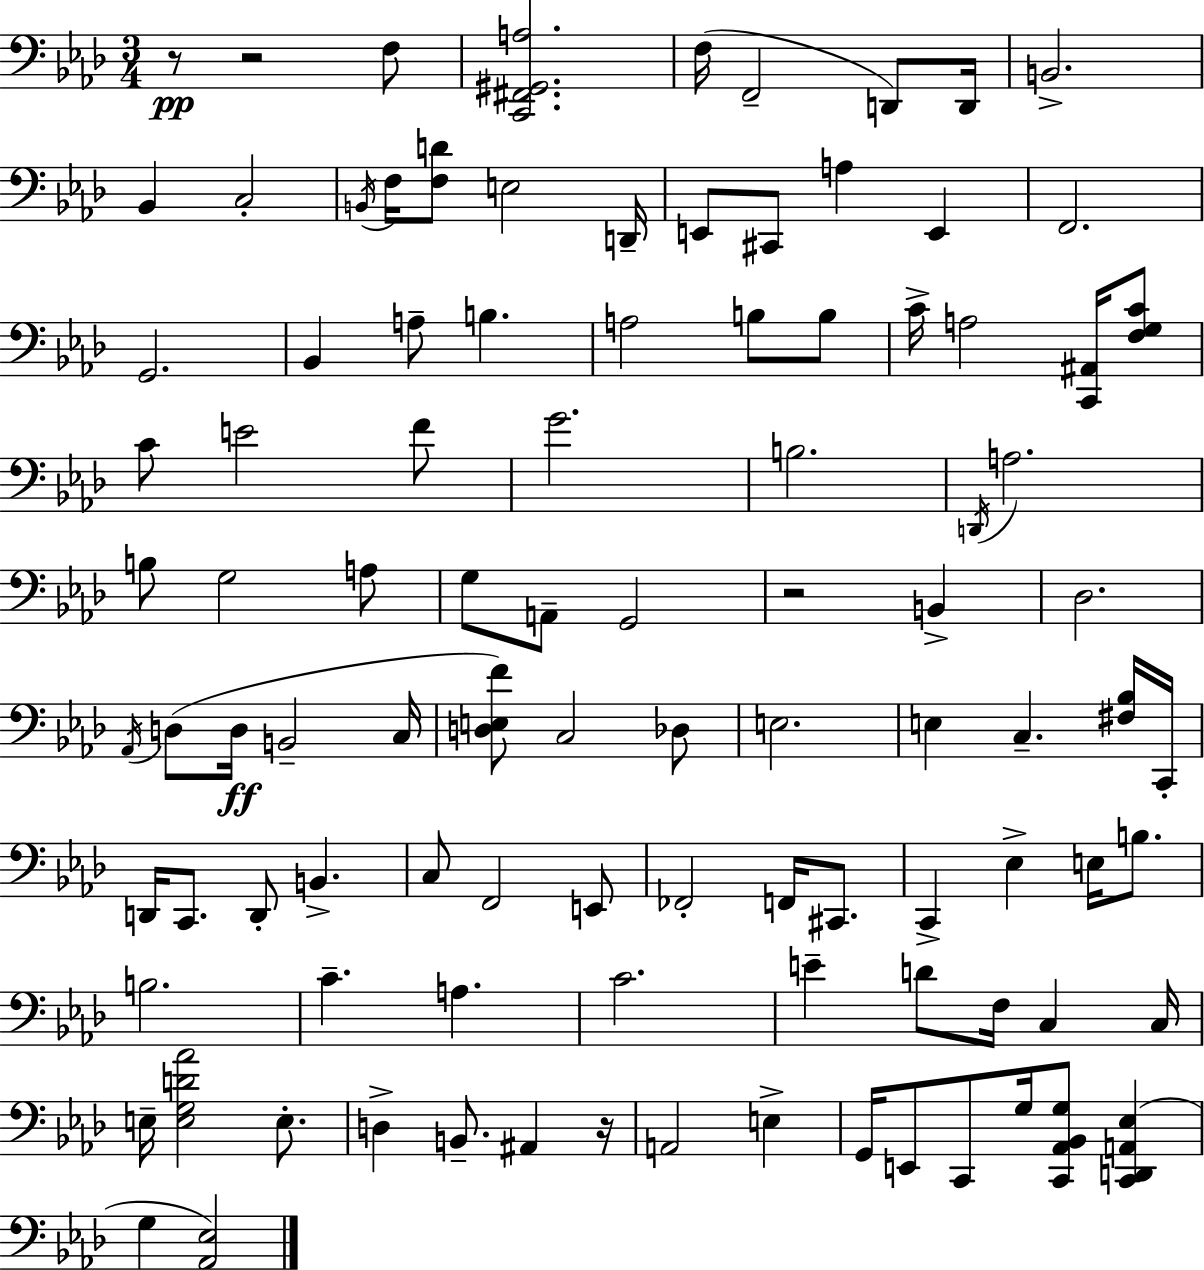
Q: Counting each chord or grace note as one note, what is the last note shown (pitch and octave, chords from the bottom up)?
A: [Ab2,Eb3]